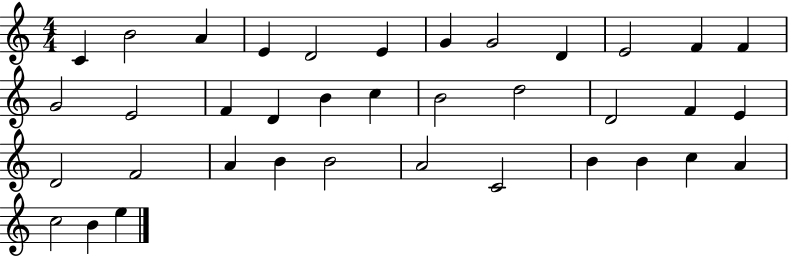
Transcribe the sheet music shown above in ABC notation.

X:1
T:
M:4/4
L:1/8
K:C
C2 B4 A2 | E2 D4 E2 | G2 G4 D2 | E4 F2 F2 |
G4 E4 | F2 D2 B2 c2 | B4 d4 | D4 F2 E2 |
D4 F4 | A2 B2 B4 | A4 C4 | B2 B2 c2 A2 |
c4 B2 e2 |]